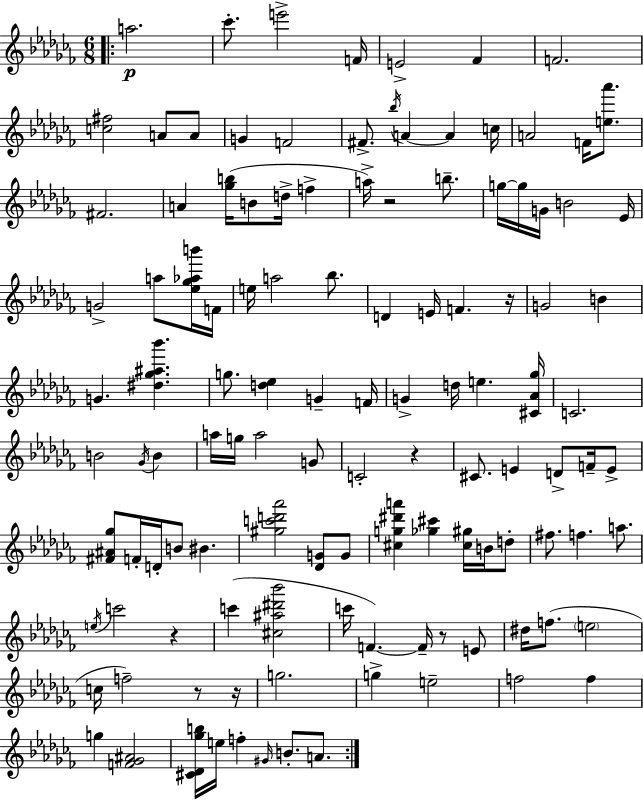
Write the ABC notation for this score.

X:1
T:
M:6/8
L:1/8
K:Abm
|: !p!=a6 | .c'3/2 !accent!=e'4 =F/2 | !accent!=E4 F2 | =F6 |
[=c^f]4 =A =A | =G2 =F4 | !accent!^F3/2 {/b/2} =A2- =A2 =c/2 | =A4 =F/2 [=e_a']3/2 |
^F6 | =A2 ([g=b]/2 =B !accent!=d/2 !accent!=f2 | !accent!=a/2) z4 !tenuto!=b3/2 | =g/2- =g/2 =G/2 =B4 E/2 |
!accent!=G4 =a [e_g_a=b']/2 =F/2 | =e/2 =a4 b3/2 | =D2 =E/2 =F3 z/2 | =G4 =B2 |
=G3 [^d_g^ab']3 | =g3/2 [=de]2 !tenuto!=G2 =F/2 | !accent!=G2 =d/2 =e3 [^CA_g]/2 | =C6 |
=B4 {/G/2} =B2 | =a/2 =g/2 =a4 =G | .=C4 z2 | ^C3/2 =E2 !accent!=D !tenuto!=F/2 !accent!=E |
[^F^Ag] .=F/2 .=D/2 =B ^B3 | [^g=c'=d'a']4 [_D=G] =G | [^c=g^d'=a']2 [_g^c']2 [^c^g]/2 =B/2 .=d | ^f3/2 =f3 =a3/2 |
{/=e/2} =c'4 z2 | (=c'2 [^c^a^d'b']4 | =c'/2 =F3-) !tenuto!=F/2 z =E | ^d/2 (=f3/2 =e4 |
=c/2 !tenuto!=f4) z z/2 | =g6 | !accent!=g2 !tenuto!=e4 | =f4 =f2 |
=g2 [=F_G^A]4 | [^CDg=b]/2 =e/2 .=f2 {^G/2} .=B3/2 =A3/2 :|